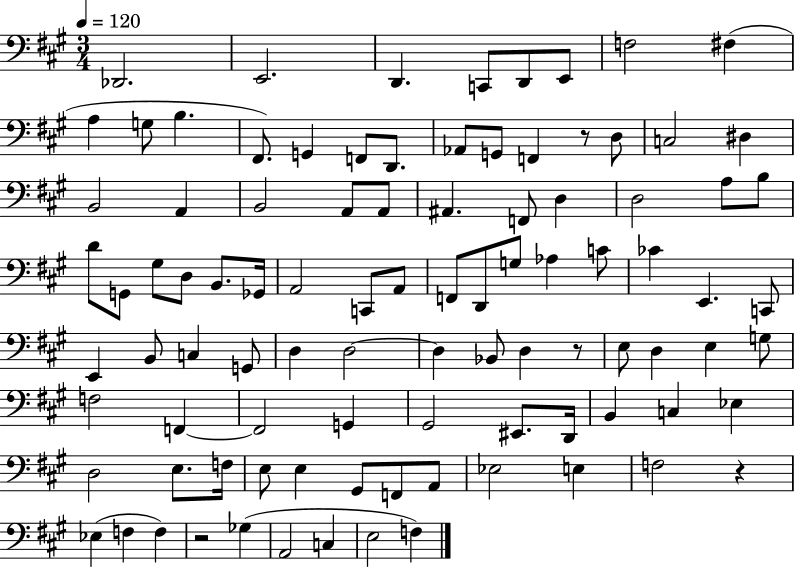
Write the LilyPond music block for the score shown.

{
  \clef bass
  \numericTimeSignature
  \time 3/4
  \key a \major
  \tempo 4 = 120
  des,2. | e,2. | d,4. c,8 d,8 e,8 | f2 fis4( | \break a4 g8 b4. | fis,8.) g,4 f,8 d,8. | aes,8 g,8 f,4 r8 d8 | c2 dis4 | \break b,2 a,4 | b,2 a,8 a,8 | ais,4. f,8 d4 | d2 a8 b8 | \break d'8 g,8 gis8 d8 b,8. ges,16 | a,2 c,8 a,8 | f,8 d,8 g8 aes4 c'8 | ces'4 e,4. c,8 | \break e,4 b,8 c4 g,8 | d4 d2~ | d4 bes,8 d4 r8 | e8 d4 e4 g8 | \break f2 f,4~ | f,2 g,4 | gis,2 eis,8. d,16 | b,4 c4 ees4 | \break d2 e8. f16 | e8 e4 gis,8 f,8 a,8 | ees2 e4 | f2 r4 | \break ees4( f4 f4) | r2 ges4( | a,2 c4 | e2 f4) | \break \bar "|."
}